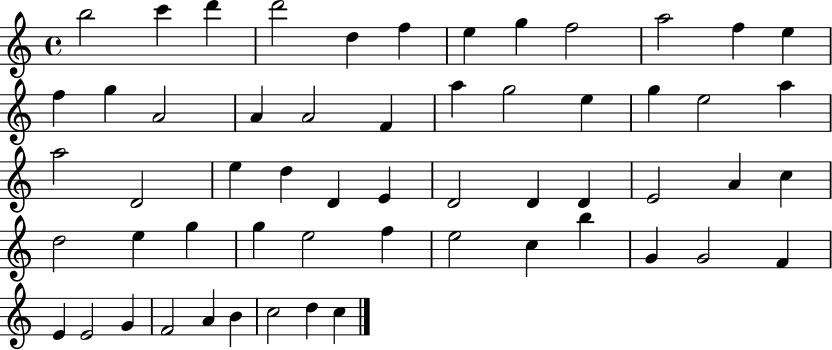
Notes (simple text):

B5/h C6/q D6/q D6/h D5/q F5/q E5/q G5/q F5/h A5/h F5/q E5/q F5/q G5/q A4/h A4/q A4/h F4/q A5/q G5/h E5/q G5/q E5/h A5/q A5/h D4/h E5/q D5/q D4/q E4/q D4/h D4/q D4/q E4/h A4/q C5/q D5/h E5/q G5/q G5/q E5/h F5/q E5/h C5/q B5/q G4/q G4/h F4/q E4/q E4/h G4/q F4/h A4/q B4/q C5/h D5/q C5/q